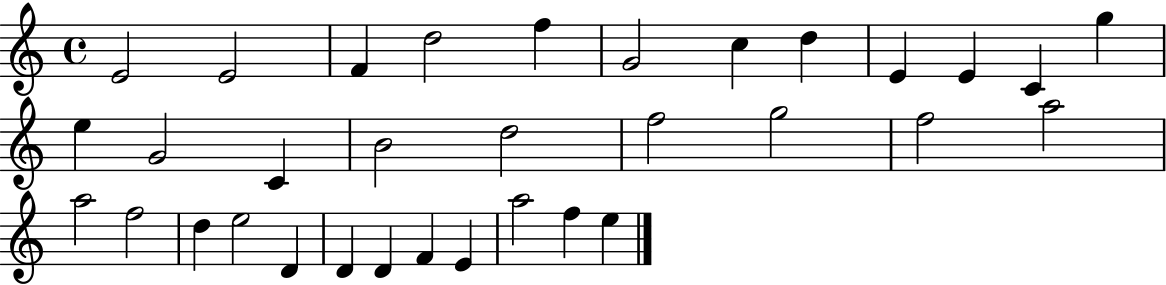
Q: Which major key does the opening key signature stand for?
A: C major